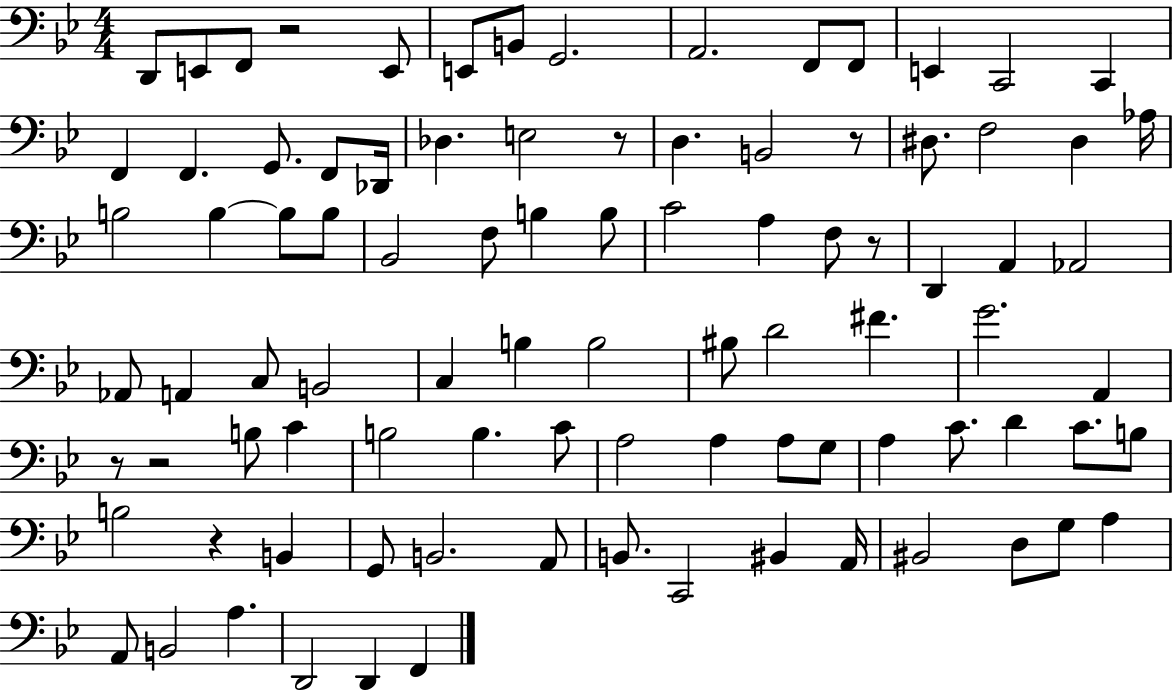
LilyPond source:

{
  \clef bass
  \numericTimeSignature
  \time 4/4
  \key bes \major
  d,8 e,8 f,8 r2 e,8 | e,8 b,8 g,2. | a,2. f,8 f,8 | e,4 c,2 c,4 | \break f,4 f,4. g,8. f,8 des,16 | des4. e2 r8 | d4. b,2 r8 | dis8. f2 dis4 aes16 | \break b2 b4~ b8 b8 | bes,2 f8 b4 b8 | c'2 a4 f8 r8 | d,4 a,4 aes,2 | \break aes,8 a,4 c8 b,2 | c4 b4 b2 | bis8 d'2 fis'4. | g'2. a,4 | \break r8 r2 b8 c'4 | b2 b4. c'8 | a2 a4 a8 g8 | a4 c'8. d'4 c'8. b8 | \break b2 r4 b,4 | g,8 b,2. a,8 | b,8. c,2 bis,4 a,16 | bis,2 d8 g8 a4 | \break a,8 b,2 a4. | d,2 d,4 f,4 | \bar "|."
}